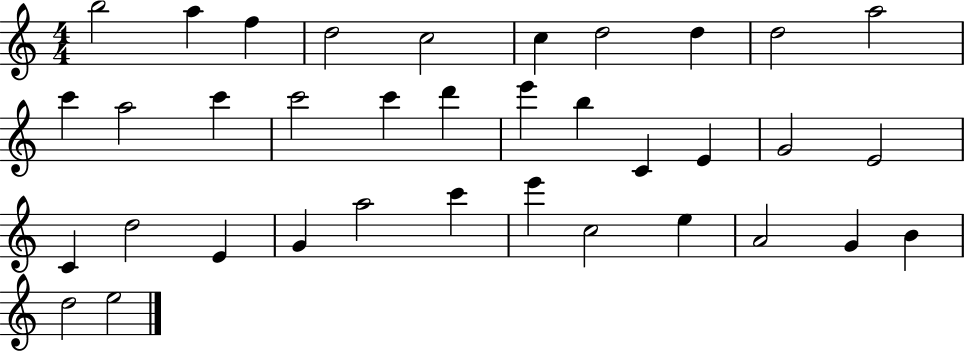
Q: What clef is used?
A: treble